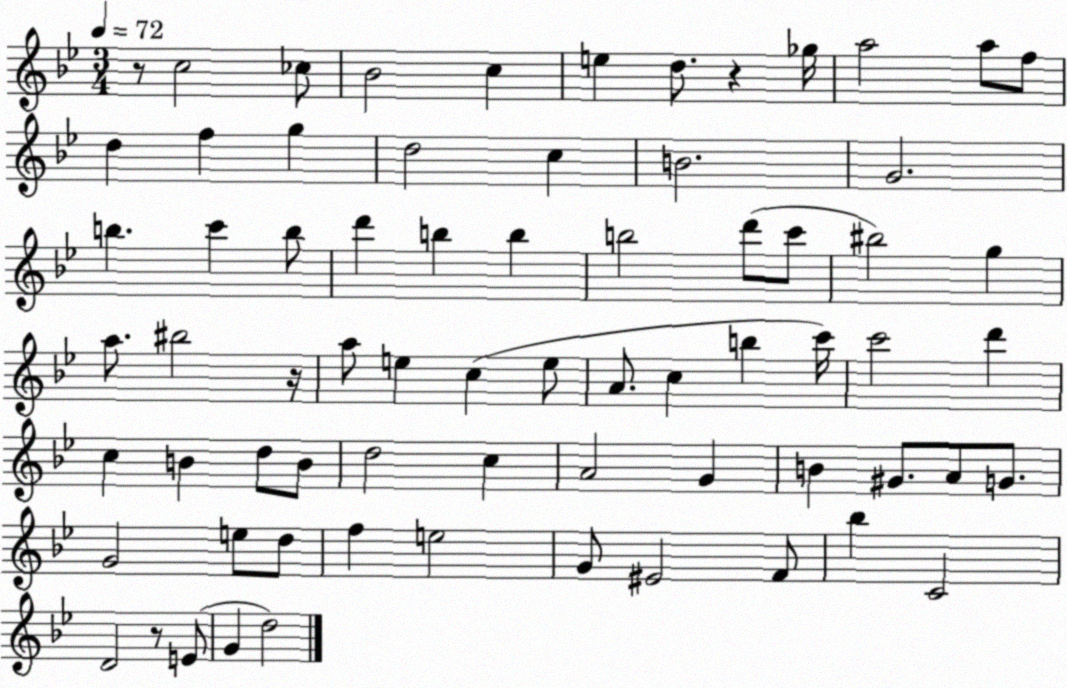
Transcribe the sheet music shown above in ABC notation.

X:1
T:
M:3/4
L:1/8
Q:1/4=72
K:Bb
z c4 _c | B4 c2 | =e2 d3/2 z2 _g/2 | a4 a f |
d2 f2 g2 | d4 c2 | =B6 | G6 |
=b3 c'2 =b | d'2 =b2 =b2 | =b4 (d' c' | ^b4) g2 |
a3/2 ^b4 z/2 | a =e2 (c2 =e | A3/2 c2 =b2 c'/2) | c'4 d'2 |
c2 =B2 d =B | d4 c2 | A4 G2 | =B2 ^G3/2 A =G3/2 |
G4 =e d | f2 =e4 | G ^E4 F | b2 C4 |
D4 z (=E | G2 d4) |]